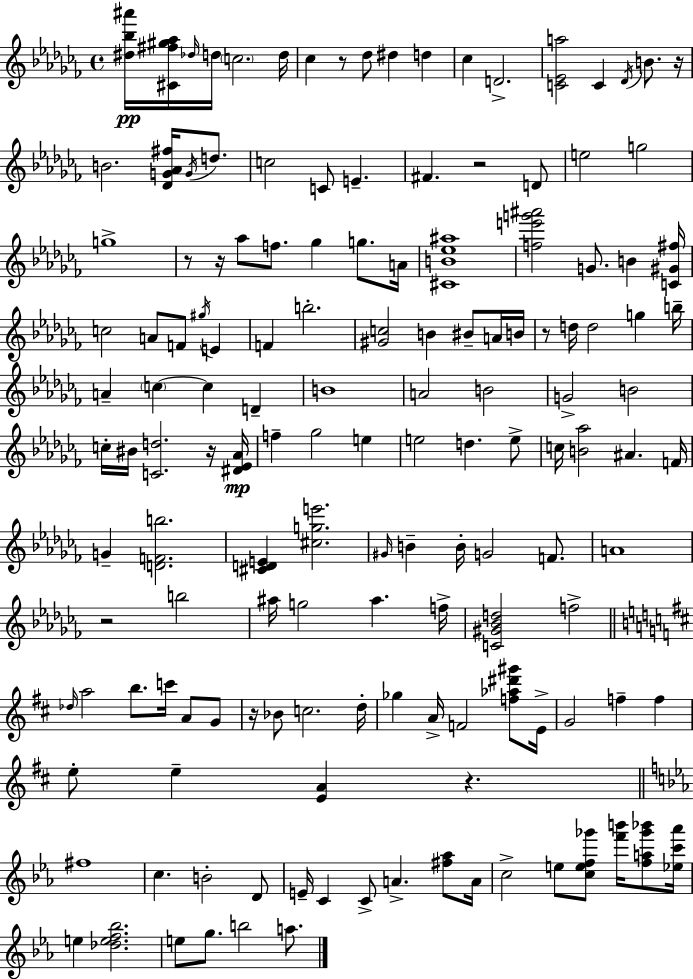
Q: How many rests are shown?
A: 10